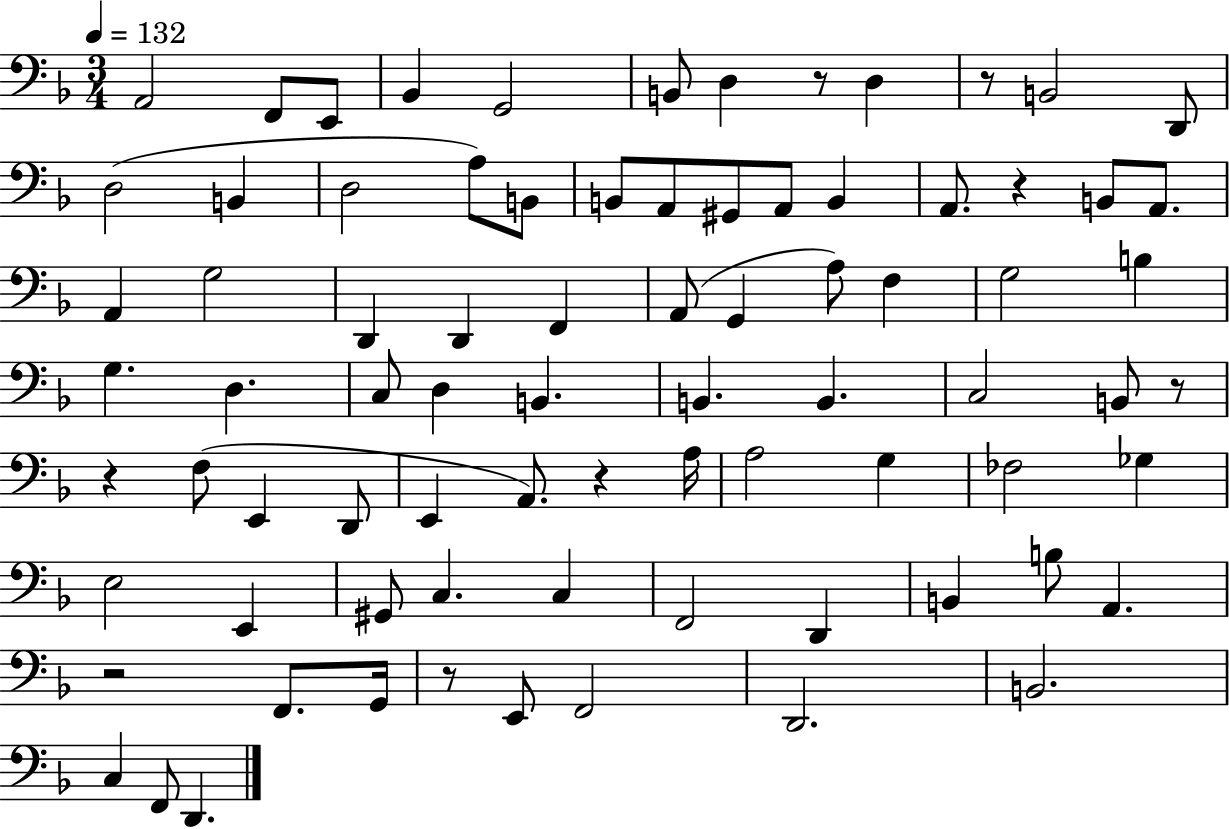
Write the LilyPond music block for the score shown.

{
  \clef bass
  \numericTimeSignature
  \time 3/4
  \key f \major
  \tempo 4 = 132
  a,2 f,8 e,8 | bes,4 g,2 | b,8 d4 r8 d4 | r8 b,2 d,8 | \break d2( b,4 | d2 a8) b,8 | b,8 a,8 gis,8 a,8 b,4 | a,8. r4 b,8 a,8. | \break a,4 g2 | d,4 d,4 f,4 | a,8( g,4 a8) f4 | g2 b4 | \break g4. d4. | c8 d4 b,4. | b,4. b,4. | c2 b,8 r8 | \break r4 f8( e,4 d,8 | e,4 a,8.) r4 a16 | a2 g4 | fes2 ges4 | \break e2 e,4 | gis,8 c4. c4 | f,2 d,4 | b,4 b8 a,4. | \break r2 f,8. g,16 | r8 e,8 f,2 | d,2. | b,2. | \break c4 f,8 d,4. | \bar "|."
}